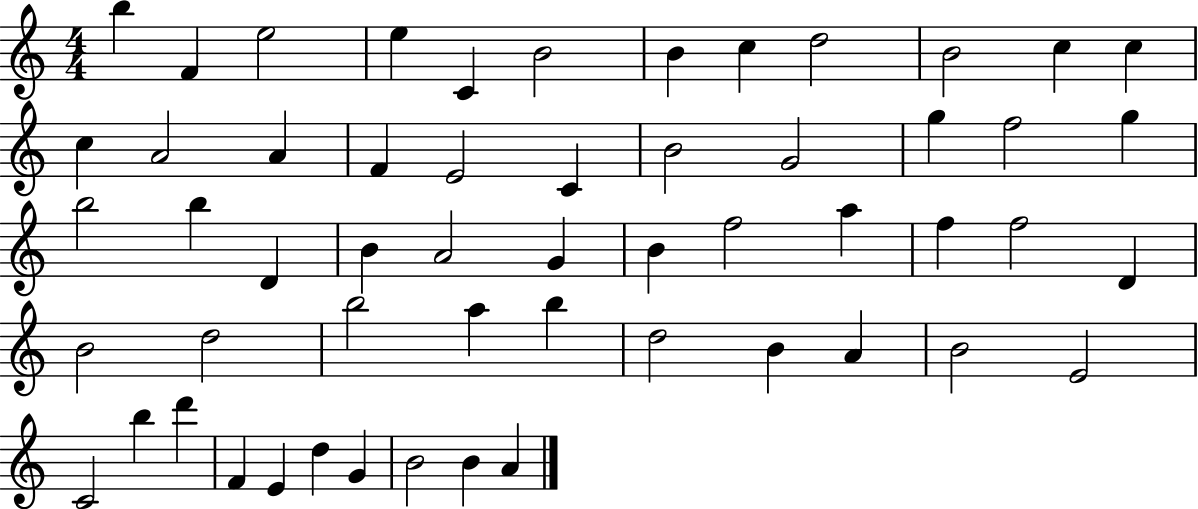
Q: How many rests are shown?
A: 0